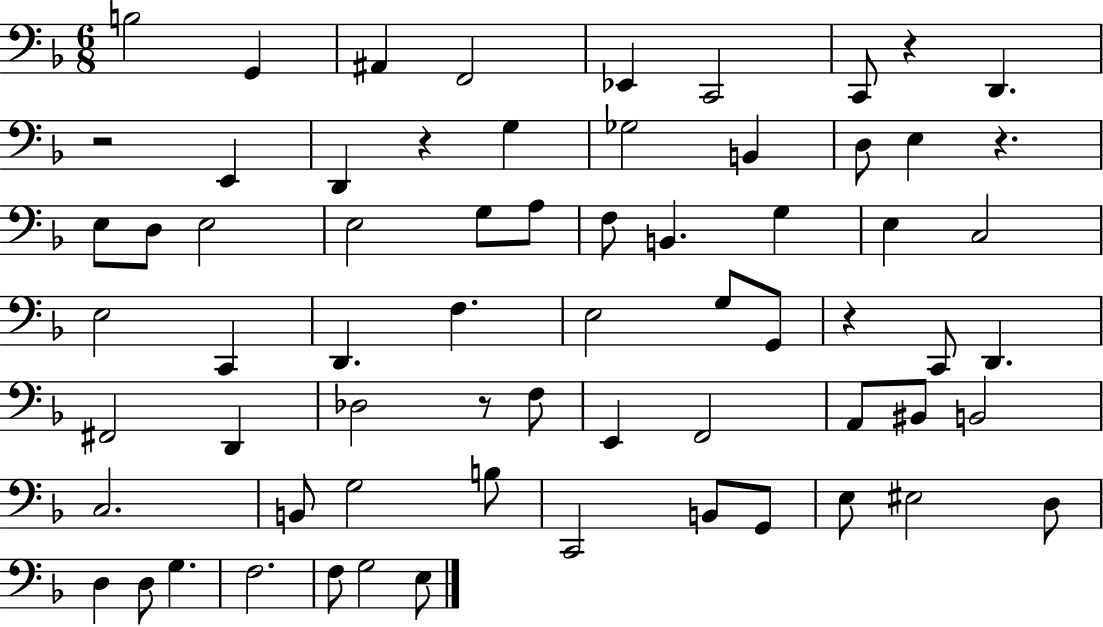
X:1
T:
M:6/8
L:1/8
K:F clef=bass
=B,4 G,,2 | ^A,,2 F,,4 | _E,,2 C,,4 | C,, z2 D,,3 |
z4 E,,2 | D,,2 z2 G,2 | _G,4 =B,,2 | D, E,2 z3 |
E, D, E,4 | E,4 G, A, | F, =B,,3 G,2 | E,2 C,4 |
E,4 C,,2 | D,,3 F,3 | E,4 G, G,, | z2 C,, D,,3 |
^F,,4 D,,2 | _D,4 z F, | E,,2 F,,4 | A,, ^B,, =B,,4 |
C,6 | =B,, G,4 =B, | C,,4 =B,, G,, | E, ^E,4 D, |
D,2 D, G,3 | F,6 | F, G,4 E, |]